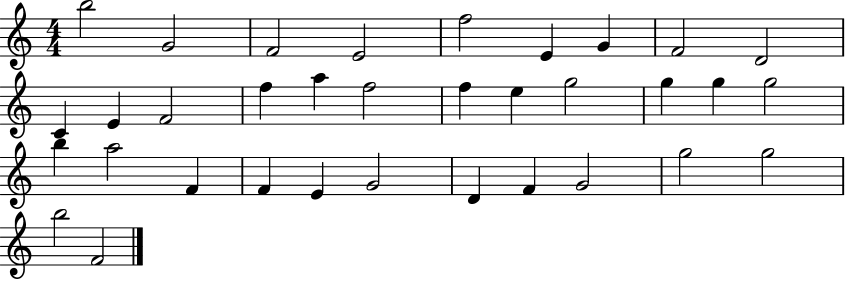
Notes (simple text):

B5/h G4/h F4/h E4/h F5/h E4/q G4/q F4/h D4/h C4/q E4/q F4/h F5/q A5/q F5/h F5/q E5/q G5/h G5/q G5/q G5/h B5/q A5/h F4/q F4/q E4/q G4/h D4/q F4/q G4/h G5/h G5/h B5/h F4/h